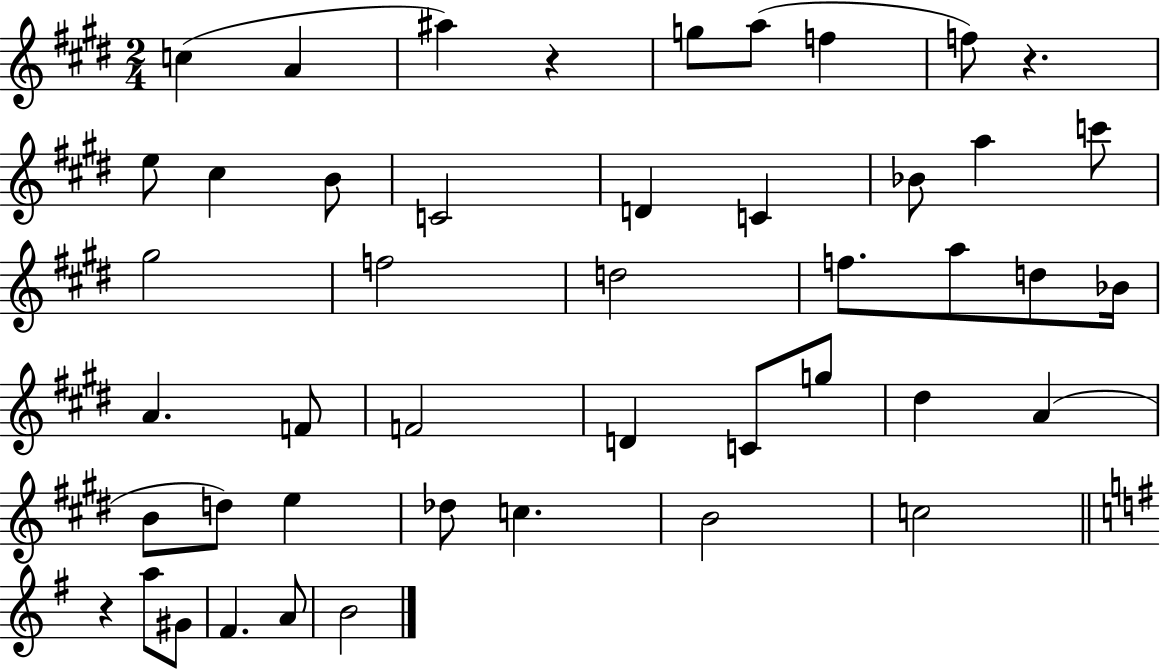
C5/q A4/q A#5/q R/q G5/e A5/e F5/q F5/e R/q. E5/e C#5/q B4/e C4/h D4/q C4/q Bb4/e A5/q C6/e G#5/h F5/h D5/h F5/e. A5/e D5/e Bb4/s A4/q. F4/e F4/h D4/q C4/e G5/e D#5/q A4/q B4/e D5/e E5/q Db5/e C5/q. B4/h C5/h R/q A5/e G#4/e F#4/q. A4/e B4/h